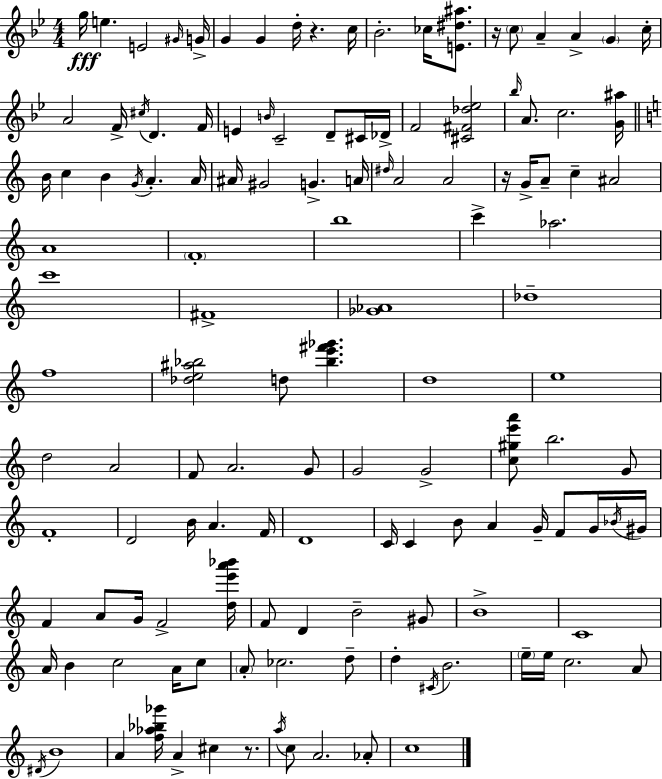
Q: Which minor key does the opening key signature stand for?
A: G minor